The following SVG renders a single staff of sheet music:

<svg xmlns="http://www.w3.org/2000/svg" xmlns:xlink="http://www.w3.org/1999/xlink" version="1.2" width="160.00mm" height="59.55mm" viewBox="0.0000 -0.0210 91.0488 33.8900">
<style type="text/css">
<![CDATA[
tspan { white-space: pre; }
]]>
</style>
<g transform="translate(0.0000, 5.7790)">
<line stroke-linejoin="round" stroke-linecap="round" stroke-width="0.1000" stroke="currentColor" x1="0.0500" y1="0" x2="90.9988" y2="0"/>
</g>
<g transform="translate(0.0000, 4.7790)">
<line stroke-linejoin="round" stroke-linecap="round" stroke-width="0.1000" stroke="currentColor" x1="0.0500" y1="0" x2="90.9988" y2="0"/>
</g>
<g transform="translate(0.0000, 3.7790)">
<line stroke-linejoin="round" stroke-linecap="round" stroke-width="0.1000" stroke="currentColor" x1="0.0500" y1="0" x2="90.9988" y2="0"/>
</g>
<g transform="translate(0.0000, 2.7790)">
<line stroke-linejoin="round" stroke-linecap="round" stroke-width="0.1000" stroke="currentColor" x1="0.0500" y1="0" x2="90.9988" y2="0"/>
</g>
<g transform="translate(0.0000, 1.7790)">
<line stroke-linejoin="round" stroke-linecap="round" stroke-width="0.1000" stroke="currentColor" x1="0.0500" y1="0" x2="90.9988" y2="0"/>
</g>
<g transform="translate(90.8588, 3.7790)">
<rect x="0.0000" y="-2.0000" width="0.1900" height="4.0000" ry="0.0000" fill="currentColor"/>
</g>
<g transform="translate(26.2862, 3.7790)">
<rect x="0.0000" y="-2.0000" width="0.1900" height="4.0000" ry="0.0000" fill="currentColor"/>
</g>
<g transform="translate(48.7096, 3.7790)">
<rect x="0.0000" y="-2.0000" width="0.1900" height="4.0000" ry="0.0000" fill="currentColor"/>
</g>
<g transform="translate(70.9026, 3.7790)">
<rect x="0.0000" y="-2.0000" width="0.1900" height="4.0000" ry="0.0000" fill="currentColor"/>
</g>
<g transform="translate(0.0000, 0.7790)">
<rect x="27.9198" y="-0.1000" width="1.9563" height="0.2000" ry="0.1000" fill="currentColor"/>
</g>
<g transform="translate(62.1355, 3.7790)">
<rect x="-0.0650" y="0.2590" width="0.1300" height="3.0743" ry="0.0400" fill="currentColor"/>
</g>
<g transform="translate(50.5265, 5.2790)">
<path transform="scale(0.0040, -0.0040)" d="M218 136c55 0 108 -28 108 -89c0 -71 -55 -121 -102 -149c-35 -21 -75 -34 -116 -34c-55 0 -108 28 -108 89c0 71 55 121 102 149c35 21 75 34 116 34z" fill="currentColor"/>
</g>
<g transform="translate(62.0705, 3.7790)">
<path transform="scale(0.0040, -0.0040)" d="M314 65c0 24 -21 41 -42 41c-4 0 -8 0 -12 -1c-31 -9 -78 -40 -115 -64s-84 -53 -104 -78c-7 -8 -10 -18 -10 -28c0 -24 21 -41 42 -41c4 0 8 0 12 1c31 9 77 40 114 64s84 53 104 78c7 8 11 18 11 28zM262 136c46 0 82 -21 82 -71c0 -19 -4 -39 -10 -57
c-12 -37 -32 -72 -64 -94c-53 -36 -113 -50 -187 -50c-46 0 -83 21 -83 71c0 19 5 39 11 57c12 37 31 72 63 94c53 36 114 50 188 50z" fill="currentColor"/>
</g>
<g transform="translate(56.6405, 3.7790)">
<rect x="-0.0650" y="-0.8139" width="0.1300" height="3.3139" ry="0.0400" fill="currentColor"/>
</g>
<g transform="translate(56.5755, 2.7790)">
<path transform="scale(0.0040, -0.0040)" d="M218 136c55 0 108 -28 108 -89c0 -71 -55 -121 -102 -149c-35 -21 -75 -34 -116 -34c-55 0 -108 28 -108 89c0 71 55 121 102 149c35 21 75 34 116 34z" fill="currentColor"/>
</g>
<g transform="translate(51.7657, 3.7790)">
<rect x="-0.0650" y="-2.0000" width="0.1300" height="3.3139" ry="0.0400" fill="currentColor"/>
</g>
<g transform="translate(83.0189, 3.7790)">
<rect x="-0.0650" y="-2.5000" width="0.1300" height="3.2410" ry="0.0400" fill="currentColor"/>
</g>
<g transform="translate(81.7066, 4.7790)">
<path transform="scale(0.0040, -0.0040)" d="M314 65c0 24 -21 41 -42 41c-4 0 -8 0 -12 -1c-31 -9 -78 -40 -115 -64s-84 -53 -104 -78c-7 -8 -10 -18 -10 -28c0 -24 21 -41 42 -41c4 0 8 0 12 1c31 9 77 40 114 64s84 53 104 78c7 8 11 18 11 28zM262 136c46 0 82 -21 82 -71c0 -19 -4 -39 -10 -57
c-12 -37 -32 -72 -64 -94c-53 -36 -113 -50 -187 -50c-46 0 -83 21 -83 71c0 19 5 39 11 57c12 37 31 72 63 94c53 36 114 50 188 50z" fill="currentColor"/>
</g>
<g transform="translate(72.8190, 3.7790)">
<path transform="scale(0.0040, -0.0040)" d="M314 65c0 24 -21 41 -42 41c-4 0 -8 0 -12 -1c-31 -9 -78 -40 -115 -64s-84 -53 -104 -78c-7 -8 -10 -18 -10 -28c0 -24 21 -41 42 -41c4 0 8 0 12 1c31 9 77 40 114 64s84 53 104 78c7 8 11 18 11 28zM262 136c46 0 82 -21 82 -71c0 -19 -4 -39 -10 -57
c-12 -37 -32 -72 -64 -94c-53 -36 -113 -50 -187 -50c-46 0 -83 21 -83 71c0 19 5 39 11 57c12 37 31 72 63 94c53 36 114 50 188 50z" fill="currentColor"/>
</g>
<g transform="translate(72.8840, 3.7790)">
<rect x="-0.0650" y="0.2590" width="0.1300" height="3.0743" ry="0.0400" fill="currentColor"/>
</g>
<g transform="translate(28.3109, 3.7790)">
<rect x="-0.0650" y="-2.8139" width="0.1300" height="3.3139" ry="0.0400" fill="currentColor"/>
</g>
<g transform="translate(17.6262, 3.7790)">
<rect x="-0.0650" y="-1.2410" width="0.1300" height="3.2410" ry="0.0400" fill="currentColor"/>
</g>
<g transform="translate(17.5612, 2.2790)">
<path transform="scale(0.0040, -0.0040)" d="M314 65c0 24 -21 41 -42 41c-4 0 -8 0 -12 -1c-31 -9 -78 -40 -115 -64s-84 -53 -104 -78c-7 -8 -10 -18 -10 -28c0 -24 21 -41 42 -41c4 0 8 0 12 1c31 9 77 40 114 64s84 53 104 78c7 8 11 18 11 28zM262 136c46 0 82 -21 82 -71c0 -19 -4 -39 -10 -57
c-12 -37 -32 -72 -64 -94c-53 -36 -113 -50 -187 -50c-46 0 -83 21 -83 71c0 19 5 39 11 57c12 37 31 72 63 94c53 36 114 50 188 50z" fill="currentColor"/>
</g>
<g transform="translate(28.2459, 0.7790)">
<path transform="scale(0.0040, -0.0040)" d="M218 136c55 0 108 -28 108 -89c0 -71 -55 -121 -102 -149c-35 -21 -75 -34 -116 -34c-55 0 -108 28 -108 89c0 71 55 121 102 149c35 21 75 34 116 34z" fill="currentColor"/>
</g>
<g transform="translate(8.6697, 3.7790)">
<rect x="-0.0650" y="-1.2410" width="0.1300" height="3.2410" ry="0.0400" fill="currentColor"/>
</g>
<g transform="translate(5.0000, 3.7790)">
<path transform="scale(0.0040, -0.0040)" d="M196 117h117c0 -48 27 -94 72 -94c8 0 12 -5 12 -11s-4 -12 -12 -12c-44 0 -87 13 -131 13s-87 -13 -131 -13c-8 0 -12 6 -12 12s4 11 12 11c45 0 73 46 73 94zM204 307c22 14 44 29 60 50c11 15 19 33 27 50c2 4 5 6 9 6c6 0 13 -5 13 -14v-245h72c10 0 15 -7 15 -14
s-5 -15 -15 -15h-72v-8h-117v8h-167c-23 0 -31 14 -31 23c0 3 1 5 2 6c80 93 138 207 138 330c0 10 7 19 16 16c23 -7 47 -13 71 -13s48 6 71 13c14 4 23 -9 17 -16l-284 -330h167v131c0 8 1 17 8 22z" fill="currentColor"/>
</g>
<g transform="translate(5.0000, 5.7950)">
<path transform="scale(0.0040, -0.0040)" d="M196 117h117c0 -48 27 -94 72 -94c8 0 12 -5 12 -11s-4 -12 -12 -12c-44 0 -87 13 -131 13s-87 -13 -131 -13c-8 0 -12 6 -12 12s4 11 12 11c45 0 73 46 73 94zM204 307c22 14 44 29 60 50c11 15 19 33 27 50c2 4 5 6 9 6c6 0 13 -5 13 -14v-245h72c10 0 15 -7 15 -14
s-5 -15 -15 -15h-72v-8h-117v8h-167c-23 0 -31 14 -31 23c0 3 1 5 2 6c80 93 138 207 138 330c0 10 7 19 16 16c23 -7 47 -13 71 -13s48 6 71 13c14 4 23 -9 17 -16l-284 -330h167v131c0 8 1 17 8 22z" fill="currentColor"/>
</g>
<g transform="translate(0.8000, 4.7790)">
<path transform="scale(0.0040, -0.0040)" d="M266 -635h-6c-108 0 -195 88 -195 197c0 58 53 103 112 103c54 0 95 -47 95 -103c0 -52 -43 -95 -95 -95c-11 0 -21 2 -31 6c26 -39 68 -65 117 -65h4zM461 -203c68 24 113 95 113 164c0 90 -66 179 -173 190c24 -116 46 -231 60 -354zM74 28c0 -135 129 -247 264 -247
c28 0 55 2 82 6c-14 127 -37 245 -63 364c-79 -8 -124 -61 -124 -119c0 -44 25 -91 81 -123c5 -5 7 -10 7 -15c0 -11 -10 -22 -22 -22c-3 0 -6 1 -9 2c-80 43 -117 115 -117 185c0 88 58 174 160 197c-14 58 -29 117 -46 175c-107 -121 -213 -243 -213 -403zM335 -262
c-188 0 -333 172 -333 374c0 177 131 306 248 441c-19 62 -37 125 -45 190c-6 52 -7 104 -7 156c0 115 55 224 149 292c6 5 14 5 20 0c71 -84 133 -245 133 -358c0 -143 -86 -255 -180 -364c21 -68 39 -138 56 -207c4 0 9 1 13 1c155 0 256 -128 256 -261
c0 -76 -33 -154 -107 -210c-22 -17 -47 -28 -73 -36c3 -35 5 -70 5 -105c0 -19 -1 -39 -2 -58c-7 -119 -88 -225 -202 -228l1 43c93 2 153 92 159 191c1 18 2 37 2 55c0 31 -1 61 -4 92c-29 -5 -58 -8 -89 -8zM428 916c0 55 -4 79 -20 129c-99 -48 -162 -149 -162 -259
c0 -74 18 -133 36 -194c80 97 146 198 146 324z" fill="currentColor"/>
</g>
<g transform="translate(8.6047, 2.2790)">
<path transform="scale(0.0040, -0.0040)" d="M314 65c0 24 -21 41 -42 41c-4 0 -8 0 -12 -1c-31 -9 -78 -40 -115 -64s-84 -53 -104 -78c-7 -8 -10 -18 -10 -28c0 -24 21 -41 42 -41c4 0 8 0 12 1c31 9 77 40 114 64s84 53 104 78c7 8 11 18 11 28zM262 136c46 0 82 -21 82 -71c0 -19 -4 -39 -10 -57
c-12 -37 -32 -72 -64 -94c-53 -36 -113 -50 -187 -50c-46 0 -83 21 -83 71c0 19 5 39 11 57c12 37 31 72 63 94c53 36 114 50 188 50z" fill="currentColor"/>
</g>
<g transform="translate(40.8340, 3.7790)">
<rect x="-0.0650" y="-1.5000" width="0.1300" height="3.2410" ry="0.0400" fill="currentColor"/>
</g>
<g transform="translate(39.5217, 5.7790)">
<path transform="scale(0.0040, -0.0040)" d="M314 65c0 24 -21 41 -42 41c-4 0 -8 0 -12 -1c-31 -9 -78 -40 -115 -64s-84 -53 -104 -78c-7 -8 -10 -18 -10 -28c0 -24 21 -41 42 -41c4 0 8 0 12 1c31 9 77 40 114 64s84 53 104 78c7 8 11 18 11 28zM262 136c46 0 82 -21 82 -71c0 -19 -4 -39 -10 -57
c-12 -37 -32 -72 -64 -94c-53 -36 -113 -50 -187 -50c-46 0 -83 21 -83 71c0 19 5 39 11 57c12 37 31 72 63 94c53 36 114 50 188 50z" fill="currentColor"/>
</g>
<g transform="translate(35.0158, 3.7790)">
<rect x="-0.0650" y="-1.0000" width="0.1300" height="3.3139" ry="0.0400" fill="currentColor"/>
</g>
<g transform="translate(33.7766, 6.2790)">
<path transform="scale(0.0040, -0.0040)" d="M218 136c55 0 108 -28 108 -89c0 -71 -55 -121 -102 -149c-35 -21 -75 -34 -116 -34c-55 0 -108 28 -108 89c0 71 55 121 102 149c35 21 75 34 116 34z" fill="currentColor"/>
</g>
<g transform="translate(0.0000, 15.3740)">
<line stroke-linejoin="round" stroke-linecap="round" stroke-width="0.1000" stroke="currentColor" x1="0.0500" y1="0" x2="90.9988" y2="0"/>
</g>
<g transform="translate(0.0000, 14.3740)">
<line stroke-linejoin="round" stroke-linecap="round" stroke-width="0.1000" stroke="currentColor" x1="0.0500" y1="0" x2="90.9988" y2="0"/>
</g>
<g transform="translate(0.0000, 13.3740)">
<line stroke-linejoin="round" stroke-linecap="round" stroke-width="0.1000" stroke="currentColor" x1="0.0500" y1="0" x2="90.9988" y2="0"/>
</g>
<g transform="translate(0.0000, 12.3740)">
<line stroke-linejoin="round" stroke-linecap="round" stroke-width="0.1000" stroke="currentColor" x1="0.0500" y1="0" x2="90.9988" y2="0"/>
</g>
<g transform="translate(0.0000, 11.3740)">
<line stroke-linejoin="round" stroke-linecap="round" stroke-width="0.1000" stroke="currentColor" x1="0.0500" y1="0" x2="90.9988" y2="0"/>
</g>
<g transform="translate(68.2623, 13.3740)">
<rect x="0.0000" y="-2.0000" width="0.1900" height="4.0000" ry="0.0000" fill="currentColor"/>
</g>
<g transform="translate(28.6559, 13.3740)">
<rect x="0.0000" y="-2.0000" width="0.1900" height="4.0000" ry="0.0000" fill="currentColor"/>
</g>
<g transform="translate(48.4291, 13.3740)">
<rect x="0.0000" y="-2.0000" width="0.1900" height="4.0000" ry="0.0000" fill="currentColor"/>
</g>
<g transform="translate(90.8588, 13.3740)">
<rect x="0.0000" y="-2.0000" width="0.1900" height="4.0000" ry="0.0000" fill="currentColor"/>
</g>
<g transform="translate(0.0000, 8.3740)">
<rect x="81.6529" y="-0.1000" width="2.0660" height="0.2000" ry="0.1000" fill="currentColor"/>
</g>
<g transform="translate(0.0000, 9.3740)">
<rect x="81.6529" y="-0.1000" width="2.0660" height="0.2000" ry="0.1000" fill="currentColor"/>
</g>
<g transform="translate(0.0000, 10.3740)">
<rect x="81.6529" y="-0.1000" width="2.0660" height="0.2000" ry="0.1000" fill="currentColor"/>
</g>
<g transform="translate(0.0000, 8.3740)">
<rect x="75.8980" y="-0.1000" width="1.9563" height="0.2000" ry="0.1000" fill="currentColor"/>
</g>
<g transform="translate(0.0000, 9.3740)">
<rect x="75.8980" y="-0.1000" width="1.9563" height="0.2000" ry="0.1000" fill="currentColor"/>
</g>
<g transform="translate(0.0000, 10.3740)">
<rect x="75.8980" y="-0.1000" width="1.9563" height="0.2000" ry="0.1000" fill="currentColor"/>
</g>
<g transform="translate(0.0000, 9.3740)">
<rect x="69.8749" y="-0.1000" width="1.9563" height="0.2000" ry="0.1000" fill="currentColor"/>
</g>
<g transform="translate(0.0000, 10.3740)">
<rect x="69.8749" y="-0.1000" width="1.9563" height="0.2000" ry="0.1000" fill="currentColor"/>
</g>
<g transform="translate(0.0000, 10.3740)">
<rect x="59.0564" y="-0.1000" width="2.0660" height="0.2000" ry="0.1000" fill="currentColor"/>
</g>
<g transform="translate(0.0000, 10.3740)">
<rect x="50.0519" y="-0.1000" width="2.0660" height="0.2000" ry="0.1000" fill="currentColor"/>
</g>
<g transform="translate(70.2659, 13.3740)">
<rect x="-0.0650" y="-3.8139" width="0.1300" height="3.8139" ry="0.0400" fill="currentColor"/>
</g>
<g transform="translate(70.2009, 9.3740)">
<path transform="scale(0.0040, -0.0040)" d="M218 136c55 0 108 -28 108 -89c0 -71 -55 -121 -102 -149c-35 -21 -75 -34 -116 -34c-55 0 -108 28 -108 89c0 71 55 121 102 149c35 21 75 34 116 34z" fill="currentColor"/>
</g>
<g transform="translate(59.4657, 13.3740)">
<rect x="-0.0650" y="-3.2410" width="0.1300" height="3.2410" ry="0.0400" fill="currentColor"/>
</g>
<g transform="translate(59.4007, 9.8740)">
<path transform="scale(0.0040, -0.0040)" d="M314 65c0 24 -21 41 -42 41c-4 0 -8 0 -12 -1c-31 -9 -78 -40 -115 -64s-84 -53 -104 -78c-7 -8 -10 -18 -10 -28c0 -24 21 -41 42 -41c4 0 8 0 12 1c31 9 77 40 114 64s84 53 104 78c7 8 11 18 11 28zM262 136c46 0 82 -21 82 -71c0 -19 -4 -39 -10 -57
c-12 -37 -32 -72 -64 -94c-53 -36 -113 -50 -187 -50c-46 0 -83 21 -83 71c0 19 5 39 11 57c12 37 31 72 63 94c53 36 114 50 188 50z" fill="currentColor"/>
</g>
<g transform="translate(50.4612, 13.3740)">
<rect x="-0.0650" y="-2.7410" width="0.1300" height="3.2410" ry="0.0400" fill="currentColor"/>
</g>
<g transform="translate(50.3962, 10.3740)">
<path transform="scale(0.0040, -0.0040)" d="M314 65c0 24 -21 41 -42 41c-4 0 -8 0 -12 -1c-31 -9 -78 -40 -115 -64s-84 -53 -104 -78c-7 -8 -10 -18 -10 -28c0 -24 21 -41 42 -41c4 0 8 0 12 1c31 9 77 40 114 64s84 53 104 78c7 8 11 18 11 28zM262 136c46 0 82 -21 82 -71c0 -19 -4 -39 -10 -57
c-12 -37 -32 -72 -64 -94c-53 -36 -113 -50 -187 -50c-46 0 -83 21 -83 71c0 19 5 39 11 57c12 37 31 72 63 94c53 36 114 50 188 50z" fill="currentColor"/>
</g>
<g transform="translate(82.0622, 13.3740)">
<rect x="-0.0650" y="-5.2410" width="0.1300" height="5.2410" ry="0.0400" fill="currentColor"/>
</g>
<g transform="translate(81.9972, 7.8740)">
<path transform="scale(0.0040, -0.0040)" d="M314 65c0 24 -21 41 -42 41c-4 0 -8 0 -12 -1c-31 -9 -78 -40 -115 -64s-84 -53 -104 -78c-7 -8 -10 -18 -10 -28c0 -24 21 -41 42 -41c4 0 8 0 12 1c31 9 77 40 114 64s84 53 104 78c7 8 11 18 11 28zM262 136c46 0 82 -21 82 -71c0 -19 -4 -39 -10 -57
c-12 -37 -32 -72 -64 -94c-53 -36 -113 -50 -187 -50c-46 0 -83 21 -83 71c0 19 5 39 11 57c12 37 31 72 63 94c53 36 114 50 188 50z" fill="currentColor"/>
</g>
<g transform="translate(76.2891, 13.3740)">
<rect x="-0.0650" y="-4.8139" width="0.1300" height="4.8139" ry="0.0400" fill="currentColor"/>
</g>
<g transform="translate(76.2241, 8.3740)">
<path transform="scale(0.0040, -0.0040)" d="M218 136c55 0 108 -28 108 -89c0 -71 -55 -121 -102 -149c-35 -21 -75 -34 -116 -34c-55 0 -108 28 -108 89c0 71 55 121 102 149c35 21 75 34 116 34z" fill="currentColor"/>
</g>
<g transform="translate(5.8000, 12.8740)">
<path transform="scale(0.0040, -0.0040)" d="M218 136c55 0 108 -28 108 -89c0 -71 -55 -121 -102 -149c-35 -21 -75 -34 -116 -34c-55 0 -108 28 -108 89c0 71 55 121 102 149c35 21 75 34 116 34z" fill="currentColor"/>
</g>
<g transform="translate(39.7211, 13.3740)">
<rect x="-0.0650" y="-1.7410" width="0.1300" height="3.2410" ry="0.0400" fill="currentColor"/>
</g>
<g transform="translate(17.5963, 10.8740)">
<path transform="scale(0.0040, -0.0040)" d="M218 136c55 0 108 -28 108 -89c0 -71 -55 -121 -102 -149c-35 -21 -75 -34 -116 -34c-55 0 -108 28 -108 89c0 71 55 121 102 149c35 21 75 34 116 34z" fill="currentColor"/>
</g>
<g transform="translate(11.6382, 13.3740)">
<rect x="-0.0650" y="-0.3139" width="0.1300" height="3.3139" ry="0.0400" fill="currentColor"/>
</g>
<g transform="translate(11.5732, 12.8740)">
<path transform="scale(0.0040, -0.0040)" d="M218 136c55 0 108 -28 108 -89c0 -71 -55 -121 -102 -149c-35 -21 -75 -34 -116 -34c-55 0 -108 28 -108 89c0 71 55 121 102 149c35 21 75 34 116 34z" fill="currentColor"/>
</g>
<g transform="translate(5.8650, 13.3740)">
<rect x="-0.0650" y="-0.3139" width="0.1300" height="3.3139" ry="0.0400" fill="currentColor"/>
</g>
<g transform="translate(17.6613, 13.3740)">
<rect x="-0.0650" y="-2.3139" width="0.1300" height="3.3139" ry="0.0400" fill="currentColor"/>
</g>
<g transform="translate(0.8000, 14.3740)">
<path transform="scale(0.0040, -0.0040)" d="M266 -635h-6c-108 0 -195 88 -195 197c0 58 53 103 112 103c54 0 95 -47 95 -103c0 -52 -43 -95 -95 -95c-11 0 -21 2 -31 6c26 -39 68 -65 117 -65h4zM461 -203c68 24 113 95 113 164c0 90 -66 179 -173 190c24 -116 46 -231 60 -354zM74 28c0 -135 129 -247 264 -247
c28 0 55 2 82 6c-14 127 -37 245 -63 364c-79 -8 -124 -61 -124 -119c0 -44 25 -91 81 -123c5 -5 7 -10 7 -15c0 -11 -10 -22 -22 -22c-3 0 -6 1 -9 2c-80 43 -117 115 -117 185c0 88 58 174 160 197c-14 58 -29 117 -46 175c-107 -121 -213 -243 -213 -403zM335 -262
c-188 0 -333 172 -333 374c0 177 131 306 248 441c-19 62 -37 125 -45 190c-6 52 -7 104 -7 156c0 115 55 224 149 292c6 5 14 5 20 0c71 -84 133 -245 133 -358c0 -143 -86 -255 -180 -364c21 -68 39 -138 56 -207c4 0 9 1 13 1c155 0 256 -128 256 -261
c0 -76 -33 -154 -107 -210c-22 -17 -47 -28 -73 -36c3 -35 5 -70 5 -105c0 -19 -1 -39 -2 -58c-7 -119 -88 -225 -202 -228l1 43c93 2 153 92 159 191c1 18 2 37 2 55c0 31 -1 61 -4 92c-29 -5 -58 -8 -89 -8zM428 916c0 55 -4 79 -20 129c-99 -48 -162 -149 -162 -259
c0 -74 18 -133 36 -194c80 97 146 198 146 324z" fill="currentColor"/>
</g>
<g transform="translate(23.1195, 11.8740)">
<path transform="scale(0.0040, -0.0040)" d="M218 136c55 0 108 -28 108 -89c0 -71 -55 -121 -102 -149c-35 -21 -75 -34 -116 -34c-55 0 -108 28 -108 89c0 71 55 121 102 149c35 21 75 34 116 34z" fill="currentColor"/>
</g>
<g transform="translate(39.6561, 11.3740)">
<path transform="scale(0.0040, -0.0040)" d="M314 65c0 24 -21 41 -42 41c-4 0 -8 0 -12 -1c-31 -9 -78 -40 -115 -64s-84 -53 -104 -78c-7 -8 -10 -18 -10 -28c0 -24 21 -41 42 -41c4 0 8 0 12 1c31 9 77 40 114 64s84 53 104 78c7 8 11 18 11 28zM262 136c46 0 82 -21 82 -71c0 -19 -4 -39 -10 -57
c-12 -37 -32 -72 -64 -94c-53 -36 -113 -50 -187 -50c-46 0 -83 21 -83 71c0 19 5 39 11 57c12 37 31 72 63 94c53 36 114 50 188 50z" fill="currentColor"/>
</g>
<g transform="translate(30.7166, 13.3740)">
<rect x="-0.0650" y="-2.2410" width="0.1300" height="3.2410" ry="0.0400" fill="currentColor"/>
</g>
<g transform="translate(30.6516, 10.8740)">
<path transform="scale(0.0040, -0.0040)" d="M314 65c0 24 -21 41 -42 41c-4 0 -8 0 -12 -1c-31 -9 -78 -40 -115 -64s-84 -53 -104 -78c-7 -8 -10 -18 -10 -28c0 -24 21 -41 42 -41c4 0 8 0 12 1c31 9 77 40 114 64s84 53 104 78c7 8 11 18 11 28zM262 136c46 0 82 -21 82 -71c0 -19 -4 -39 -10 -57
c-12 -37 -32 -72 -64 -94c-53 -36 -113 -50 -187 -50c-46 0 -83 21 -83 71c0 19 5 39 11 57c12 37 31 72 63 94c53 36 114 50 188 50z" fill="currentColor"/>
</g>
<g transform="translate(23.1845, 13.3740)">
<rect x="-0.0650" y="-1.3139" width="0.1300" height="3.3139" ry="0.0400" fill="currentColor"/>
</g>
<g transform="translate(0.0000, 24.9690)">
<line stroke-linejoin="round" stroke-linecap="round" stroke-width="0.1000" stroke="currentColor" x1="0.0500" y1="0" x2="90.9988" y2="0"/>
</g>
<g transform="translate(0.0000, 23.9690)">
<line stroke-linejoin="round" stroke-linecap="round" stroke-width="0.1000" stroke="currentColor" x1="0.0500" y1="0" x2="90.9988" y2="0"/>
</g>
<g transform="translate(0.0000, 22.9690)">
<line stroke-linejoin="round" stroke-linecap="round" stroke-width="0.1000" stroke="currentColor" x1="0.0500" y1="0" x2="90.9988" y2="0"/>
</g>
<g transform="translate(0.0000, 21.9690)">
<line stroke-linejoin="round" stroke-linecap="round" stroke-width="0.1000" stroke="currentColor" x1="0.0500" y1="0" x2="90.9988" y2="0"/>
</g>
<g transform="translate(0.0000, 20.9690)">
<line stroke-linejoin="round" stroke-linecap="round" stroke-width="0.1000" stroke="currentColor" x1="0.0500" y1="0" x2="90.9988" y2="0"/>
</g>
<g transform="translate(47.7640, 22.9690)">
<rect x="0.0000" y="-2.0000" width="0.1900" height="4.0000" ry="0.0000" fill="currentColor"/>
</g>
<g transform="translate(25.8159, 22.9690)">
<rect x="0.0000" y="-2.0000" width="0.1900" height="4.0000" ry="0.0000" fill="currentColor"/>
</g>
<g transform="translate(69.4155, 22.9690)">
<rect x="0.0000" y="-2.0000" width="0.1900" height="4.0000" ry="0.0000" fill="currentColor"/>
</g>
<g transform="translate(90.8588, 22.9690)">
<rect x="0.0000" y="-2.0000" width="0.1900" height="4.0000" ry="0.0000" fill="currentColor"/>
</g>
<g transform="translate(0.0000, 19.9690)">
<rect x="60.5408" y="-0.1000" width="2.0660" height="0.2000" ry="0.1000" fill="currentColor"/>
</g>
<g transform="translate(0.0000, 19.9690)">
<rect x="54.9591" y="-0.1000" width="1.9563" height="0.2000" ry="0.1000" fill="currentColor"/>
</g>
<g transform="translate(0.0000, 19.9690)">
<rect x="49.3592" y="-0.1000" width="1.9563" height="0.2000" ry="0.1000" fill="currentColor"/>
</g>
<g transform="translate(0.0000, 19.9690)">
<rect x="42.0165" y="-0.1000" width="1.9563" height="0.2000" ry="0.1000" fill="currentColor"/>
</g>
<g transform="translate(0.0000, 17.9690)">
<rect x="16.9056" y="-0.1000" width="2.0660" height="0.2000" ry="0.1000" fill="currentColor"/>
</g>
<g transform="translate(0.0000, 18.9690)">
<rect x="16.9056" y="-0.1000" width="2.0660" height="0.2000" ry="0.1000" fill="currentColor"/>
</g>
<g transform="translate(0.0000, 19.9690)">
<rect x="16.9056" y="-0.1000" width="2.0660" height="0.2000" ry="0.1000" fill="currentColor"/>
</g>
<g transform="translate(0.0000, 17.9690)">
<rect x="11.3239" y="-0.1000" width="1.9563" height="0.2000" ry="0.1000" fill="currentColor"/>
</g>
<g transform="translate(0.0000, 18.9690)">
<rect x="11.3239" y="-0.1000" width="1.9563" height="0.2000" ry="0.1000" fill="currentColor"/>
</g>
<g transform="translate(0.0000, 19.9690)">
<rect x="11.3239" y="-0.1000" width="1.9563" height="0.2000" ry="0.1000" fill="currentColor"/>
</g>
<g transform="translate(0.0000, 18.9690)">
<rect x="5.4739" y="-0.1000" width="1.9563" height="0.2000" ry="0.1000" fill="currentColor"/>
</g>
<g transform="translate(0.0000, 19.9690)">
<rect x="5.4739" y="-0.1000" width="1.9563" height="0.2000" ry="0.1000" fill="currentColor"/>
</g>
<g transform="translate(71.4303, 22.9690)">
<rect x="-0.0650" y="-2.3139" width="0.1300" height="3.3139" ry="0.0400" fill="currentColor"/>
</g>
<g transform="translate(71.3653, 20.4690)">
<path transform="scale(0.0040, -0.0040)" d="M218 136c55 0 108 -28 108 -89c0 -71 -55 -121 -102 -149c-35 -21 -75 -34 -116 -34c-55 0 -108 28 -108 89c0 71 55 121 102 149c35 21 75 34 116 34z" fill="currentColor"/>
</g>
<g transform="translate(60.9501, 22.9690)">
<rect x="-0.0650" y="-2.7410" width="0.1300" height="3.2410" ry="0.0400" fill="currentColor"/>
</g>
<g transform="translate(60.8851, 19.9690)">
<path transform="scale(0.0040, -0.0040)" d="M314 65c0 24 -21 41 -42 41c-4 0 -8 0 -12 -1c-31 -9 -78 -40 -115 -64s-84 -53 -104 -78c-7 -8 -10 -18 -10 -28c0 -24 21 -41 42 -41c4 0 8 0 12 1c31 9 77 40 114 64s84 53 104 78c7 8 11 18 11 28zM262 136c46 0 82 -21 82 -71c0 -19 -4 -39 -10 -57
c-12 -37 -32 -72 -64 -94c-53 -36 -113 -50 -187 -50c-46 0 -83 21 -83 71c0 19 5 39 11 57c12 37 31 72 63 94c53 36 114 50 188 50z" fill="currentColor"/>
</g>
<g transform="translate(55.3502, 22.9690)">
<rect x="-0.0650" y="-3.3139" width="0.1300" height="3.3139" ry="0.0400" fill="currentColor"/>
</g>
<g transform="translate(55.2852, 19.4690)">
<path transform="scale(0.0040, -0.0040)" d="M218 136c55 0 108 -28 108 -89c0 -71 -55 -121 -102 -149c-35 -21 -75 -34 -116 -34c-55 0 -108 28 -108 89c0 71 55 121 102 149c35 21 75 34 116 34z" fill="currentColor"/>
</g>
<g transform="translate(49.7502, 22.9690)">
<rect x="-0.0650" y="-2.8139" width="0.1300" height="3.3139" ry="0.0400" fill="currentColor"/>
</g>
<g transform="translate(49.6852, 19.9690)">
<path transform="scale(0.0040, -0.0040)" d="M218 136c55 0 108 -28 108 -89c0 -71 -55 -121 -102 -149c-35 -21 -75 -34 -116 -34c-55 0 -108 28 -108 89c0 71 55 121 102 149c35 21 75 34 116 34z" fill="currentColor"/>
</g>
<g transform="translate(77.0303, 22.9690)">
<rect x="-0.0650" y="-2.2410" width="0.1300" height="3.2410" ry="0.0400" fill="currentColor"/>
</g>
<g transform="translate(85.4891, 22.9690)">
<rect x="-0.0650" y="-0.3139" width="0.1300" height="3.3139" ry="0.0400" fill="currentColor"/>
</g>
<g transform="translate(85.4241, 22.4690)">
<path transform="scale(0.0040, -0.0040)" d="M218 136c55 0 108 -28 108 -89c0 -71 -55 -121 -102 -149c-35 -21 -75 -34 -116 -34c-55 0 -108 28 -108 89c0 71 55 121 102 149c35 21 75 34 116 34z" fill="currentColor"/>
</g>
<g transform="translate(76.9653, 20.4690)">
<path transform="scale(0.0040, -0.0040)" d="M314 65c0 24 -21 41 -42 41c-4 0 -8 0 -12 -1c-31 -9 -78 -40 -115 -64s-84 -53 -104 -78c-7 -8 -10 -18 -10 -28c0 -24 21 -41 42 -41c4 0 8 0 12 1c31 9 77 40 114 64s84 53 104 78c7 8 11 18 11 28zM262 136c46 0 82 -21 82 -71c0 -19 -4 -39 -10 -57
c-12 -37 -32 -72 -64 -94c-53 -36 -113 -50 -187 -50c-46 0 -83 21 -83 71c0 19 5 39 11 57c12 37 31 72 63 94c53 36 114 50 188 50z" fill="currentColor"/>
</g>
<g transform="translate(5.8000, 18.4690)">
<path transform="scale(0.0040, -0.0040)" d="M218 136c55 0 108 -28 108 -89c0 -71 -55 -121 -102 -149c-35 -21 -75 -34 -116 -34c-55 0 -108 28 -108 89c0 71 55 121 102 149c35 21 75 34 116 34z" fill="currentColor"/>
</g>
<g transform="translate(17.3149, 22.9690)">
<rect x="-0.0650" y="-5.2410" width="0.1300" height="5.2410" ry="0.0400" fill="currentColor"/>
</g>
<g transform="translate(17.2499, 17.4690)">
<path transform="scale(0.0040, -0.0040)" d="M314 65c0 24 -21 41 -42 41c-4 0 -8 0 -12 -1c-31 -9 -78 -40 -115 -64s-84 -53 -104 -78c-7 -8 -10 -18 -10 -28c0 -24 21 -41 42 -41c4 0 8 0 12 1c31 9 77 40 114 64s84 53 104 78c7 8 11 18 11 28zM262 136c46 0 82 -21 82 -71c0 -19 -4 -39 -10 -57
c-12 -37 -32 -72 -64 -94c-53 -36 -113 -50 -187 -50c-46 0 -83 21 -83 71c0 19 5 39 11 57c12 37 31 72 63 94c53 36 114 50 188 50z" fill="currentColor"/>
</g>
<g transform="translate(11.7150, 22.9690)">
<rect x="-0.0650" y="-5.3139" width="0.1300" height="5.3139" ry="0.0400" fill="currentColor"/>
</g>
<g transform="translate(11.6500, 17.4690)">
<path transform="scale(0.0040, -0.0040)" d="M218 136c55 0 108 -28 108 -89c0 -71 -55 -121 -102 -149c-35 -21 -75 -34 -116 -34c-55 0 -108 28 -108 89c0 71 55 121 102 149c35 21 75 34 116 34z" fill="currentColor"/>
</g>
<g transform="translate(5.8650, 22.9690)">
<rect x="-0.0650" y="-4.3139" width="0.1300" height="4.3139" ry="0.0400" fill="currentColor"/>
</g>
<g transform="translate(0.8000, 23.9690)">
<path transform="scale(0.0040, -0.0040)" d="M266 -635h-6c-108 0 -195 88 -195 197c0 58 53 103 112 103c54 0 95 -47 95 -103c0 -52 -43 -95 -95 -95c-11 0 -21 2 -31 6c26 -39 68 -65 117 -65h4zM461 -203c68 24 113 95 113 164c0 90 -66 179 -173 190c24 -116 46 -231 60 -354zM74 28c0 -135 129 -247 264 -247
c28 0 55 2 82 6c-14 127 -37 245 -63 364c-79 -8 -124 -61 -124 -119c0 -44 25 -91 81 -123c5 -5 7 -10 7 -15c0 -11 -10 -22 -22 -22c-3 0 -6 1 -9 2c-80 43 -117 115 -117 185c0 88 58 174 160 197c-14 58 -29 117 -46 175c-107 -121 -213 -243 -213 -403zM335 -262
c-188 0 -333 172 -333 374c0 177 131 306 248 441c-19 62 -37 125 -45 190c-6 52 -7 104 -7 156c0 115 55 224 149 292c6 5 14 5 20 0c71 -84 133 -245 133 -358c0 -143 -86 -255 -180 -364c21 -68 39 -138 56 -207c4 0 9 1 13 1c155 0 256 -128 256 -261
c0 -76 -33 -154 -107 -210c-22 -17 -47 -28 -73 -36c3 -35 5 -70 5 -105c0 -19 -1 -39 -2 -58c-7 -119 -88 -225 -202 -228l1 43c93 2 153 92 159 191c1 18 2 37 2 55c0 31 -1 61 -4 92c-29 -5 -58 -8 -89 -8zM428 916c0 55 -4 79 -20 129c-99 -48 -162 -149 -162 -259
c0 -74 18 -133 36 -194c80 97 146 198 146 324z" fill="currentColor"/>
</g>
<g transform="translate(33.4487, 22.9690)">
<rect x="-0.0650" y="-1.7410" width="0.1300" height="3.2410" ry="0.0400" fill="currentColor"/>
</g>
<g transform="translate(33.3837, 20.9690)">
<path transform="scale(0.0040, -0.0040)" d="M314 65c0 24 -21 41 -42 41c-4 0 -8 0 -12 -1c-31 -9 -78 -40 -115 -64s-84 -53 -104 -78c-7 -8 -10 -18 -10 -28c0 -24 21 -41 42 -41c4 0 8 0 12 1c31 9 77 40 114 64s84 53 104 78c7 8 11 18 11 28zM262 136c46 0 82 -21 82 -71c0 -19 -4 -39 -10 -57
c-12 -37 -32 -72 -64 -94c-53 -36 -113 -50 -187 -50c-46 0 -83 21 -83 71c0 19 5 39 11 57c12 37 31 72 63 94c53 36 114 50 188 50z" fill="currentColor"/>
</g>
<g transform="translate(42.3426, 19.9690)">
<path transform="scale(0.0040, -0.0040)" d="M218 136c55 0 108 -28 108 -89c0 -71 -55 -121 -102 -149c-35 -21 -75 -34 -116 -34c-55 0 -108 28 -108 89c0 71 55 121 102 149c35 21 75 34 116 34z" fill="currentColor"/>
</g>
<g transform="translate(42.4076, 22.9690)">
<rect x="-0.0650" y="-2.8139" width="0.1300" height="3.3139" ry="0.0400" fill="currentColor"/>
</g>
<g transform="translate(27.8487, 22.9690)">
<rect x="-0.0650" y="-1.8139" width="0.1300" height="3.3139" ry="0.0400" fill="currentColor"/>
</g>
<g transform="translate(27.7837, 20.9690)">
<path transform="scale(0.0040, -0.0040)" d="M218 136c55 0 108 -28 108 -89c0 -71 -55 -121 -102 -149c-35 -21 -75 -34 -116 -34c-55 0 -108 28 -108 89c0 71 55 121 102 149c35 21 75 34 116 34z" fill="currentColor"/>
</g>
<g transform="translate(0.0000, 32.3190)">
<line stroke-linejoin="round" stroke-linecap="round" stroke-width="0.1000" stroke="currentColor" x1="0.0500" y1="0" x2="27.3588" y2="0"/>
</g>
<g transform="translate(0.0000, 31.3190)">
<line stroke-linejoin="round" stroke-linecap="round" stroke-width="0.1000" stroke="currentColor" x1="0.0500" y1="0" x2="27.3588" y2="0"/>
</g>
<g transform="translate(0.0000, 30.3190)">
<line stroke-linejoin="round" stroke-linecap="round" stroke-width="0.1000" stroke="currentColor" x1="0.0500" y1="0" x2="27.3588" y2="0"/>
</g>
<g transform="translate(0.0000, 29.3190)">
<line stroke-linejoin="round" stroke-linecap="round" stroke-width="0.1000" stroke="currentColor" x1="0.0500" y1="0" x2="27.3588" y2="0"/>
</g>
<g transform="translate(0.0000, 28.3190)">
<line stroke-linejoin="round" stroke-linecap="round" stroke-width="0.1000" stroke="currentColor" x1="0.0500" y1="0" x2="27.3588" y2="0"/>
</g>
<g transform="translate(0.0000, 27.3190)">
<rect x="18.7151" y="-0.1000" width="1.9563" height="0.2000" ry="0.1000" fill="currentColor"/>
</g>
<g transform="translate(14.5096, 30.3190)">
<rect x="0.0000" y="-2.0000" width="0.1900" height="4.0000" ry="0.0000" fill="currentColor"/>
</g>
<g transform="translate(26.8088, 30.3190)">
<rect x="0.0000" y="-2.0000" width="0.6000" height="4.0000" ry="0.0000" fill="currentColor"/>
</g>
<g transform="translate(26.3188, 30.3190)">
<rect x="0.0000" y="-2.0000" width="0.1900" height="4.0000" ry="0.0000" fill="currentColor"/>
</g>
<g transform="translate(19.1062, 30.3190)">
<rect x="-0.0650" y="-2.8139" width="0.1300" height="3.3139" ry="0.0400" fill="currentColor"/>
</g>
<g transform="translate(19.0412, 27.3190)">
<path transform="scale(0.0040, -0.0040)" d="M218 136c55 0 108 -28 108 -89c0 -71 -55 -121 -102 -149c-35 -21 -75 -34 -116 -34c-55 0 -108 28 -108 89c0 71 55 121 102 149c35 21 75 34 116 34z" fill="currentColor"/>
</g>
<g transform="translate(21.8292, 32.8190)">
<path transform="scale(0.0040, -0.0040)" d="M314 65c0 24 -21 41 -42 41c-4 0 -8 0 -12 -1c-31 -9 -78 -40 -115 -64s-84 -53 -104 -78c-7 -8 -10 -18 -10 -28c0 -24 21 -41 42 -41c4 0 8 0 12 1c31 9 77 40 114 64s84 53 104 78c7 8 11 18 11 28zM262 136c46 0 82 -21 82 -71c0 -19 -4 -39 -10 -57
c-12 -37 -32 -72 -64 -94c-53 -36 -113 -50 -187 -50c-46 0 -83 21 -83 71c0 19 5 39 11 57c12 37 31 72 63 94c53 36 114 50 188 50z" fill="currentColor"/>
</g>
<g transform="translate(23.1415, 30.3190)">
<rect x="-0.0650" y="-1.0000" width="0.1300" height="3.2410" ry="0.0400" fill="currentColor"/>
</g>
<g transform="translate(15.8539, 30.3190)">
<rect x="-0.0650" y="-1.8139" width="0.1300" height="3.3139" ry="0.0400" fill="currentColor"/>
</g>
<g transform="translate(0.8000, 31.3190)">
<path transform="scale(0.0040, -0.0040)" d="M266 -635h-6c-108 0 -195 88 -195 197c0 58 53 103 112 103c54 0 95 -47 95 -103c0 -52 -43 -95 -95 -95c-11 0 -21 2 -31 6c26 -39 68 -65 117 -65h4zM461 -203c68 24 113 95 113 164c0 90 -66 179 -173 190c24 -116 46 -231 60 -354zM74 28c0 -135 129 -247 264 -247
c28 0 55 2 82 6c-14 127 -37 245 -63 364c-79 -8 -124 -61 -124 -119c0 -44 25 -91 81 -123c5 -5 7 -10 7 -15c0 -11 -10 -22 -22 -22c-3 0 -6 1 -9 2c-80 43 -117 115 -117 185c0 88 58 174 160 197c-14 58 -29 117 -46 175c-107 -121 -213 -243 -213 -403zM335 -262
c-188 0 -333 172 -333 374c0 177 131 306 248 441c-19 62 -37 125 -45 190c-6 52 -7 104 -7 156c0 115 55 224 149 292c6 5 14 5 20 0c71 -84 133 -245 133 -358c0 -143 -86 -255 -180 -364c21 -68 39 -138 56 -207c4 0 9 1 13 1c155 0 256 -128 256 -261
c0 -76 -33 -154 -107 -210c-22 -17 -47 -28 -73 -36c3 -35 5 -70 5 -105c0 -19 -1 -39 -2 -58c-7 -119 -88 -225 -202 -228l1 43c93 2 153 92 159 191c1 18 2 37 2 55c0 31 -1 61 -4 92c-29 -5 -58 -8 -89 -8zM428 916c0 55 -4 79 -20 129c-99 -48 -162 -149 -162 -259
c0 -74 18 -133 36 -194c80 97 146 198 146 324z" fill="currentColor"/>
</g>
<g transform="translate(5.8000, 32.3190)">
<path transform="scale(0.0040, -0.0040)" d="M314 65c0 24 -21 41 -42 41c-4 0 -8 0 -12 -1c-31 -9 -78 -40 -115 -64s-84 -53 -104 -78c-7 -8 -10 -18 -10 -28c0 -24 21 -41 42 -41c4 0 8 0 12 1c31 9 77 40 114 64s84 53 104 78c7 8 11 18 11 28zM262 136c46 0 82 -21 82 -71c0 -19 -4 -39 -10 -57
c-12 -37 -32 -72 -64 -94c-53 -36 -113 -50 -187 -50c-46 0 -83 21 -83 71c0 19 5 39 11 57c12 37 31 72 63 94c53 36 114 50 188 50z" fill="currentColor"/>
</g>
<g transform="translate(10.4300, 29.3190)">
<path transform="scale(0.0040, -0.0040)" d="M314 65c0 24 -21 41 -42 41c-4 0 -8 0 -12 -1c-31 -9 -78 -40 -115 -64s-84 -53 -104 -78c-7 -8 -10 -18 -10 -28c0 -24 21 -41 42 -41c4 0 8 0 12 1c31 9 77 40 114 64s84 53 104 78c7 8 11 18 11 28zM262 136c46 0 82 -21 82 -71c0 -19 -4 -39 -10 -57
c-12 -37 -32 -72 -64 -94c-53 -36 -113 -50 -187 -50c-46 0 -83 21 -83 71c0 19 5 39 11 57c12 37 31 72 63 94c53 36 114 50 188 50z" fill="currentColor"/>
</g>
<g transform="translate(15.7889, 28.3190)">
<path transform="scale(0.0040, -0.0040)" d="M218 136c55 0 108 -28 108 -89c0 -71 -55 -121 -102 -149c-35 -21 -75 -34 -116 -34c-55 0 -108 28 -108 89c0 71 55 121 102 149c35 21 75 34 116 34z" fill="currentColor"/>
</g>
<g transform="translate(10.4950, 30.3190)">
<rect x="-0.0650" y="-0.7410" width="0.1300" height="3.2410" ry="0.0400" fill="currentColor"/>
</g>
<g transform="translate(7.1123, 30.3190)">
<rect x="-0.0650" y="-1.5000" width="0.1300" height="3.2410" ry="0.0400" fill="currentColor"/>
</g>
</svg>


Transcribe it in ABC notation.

X:1
T:
M:4/4
L:1/8
K:C
e4 e4 | a2 D2 E4 | F2 d2 B4 | B4 G4 |
c2 c2 g2 e2 | g4 f4 | a4 b4 | c'2 e'2 f'4 |
d'2 f'2 f'4 | f2 f4 a2 | a2 b2 a4 | g2 g4 c2 |
E4 d4 | f2 a2 D4 |]